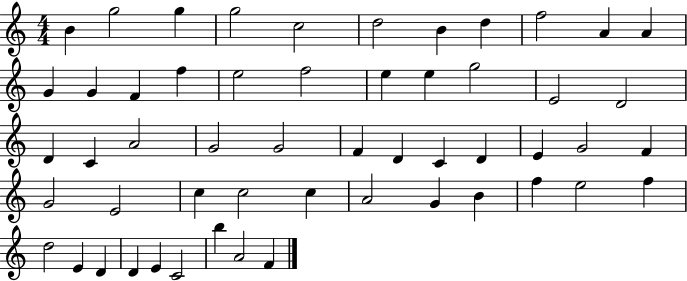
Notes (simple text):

B4/q G5/h G5/q G5/h C5/h D5/h B4/q D5/q F5/h A4/q A4/q G4/q G4/q F4/q F5/q E5/h F5/h E5/q E5/q G5/h E4/h D4/h D4/q C4/q A4/h G4/h G4/h F4/q D4/q C4/q D4/q E4/q G4/h F4/q G4/h E4/h C5/q C5/h C5/q A4/h G4/q B4/q F5/q E5/h F5/q D5/h E4/q D4/q D4/q E4/q C4/h B5/q A4/h F4/q